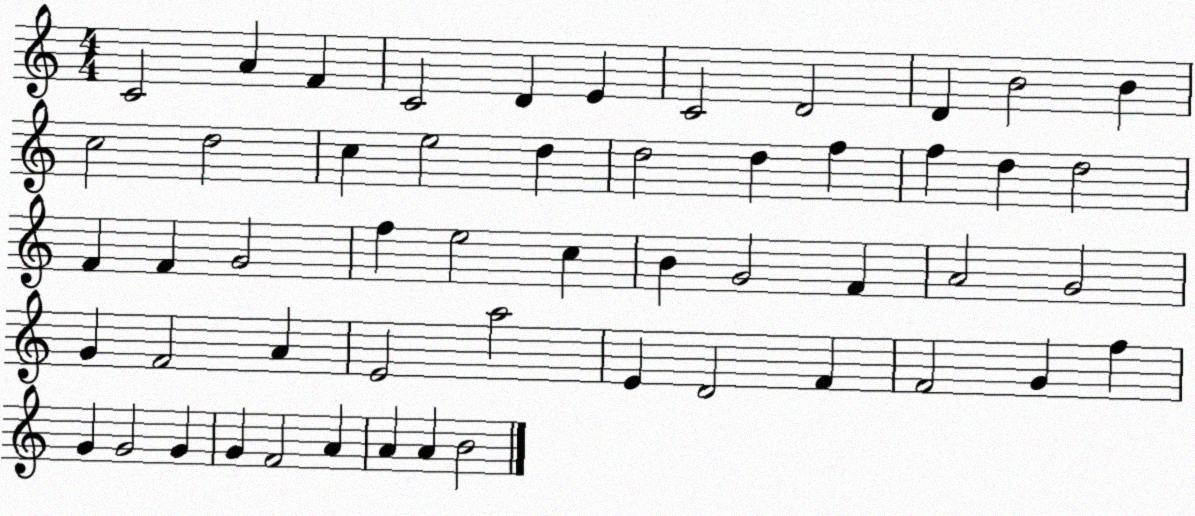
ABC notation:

X:1
T:
M:4/4
L:1/8
K:C
C4 A2 F2 | C4 D2 E2 | C4 D4 | D2 B4 B2 |
c4 d4 | c2 e4 d2 | d4 d2 f2 | f2 d2 d4 |
F2 F2 G4 | f2 e4 c2 | B2 G4 F2 | A4 G4 |
G2 F4 A2 | E4 a4 | E2 D4 F2 | F4 G2 f2 |
G2 G4 G2 | G2 F4 A2 | A2 A2 B4 |]